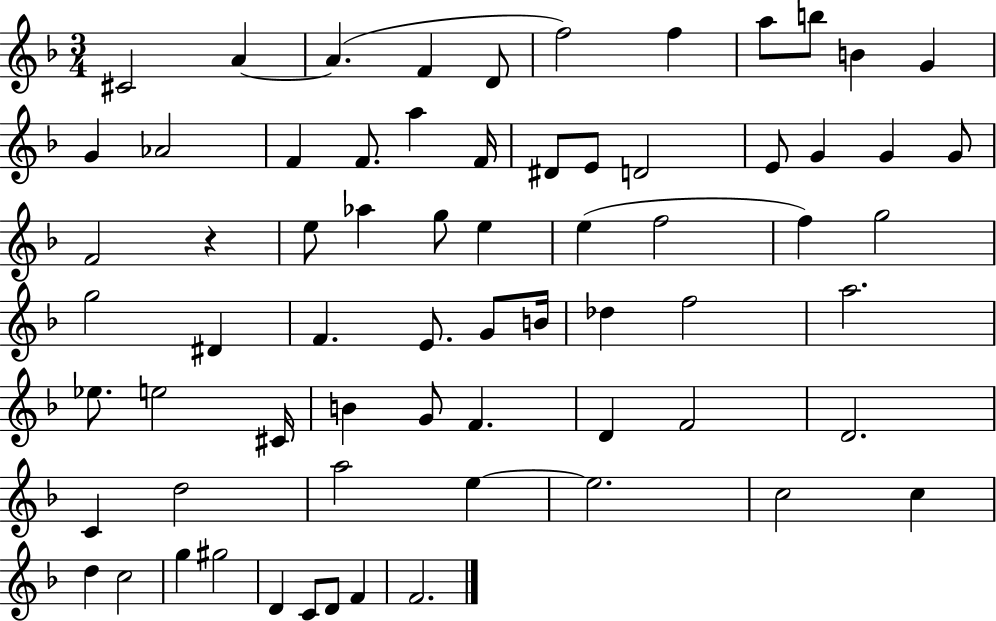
X:1
T:
M:3/4
L:1/8
K:F
^C4 A2- | (A3 F2 D | f4) f2 | a =b =B2 G2 |
G2 _A4 | F2 F3/2 a2 F/2 | ^D E =D4 | E G2 G2 G |
F4 z2 | e _a2 g e2 | (e2 f4 | f2) g4 |
g4 ^D2 | F3 E3/2 G =B/2 | _d2 f4 | a6 |
_e3/2 =e4 ^C/2 | =B2 G F3 | D2 F4 | D6 |
C2 d4 | a4 e2- | e6 | c4 c2 |
d2 c4 | g2 ^g4 | D2 C D F2 | F6 |]